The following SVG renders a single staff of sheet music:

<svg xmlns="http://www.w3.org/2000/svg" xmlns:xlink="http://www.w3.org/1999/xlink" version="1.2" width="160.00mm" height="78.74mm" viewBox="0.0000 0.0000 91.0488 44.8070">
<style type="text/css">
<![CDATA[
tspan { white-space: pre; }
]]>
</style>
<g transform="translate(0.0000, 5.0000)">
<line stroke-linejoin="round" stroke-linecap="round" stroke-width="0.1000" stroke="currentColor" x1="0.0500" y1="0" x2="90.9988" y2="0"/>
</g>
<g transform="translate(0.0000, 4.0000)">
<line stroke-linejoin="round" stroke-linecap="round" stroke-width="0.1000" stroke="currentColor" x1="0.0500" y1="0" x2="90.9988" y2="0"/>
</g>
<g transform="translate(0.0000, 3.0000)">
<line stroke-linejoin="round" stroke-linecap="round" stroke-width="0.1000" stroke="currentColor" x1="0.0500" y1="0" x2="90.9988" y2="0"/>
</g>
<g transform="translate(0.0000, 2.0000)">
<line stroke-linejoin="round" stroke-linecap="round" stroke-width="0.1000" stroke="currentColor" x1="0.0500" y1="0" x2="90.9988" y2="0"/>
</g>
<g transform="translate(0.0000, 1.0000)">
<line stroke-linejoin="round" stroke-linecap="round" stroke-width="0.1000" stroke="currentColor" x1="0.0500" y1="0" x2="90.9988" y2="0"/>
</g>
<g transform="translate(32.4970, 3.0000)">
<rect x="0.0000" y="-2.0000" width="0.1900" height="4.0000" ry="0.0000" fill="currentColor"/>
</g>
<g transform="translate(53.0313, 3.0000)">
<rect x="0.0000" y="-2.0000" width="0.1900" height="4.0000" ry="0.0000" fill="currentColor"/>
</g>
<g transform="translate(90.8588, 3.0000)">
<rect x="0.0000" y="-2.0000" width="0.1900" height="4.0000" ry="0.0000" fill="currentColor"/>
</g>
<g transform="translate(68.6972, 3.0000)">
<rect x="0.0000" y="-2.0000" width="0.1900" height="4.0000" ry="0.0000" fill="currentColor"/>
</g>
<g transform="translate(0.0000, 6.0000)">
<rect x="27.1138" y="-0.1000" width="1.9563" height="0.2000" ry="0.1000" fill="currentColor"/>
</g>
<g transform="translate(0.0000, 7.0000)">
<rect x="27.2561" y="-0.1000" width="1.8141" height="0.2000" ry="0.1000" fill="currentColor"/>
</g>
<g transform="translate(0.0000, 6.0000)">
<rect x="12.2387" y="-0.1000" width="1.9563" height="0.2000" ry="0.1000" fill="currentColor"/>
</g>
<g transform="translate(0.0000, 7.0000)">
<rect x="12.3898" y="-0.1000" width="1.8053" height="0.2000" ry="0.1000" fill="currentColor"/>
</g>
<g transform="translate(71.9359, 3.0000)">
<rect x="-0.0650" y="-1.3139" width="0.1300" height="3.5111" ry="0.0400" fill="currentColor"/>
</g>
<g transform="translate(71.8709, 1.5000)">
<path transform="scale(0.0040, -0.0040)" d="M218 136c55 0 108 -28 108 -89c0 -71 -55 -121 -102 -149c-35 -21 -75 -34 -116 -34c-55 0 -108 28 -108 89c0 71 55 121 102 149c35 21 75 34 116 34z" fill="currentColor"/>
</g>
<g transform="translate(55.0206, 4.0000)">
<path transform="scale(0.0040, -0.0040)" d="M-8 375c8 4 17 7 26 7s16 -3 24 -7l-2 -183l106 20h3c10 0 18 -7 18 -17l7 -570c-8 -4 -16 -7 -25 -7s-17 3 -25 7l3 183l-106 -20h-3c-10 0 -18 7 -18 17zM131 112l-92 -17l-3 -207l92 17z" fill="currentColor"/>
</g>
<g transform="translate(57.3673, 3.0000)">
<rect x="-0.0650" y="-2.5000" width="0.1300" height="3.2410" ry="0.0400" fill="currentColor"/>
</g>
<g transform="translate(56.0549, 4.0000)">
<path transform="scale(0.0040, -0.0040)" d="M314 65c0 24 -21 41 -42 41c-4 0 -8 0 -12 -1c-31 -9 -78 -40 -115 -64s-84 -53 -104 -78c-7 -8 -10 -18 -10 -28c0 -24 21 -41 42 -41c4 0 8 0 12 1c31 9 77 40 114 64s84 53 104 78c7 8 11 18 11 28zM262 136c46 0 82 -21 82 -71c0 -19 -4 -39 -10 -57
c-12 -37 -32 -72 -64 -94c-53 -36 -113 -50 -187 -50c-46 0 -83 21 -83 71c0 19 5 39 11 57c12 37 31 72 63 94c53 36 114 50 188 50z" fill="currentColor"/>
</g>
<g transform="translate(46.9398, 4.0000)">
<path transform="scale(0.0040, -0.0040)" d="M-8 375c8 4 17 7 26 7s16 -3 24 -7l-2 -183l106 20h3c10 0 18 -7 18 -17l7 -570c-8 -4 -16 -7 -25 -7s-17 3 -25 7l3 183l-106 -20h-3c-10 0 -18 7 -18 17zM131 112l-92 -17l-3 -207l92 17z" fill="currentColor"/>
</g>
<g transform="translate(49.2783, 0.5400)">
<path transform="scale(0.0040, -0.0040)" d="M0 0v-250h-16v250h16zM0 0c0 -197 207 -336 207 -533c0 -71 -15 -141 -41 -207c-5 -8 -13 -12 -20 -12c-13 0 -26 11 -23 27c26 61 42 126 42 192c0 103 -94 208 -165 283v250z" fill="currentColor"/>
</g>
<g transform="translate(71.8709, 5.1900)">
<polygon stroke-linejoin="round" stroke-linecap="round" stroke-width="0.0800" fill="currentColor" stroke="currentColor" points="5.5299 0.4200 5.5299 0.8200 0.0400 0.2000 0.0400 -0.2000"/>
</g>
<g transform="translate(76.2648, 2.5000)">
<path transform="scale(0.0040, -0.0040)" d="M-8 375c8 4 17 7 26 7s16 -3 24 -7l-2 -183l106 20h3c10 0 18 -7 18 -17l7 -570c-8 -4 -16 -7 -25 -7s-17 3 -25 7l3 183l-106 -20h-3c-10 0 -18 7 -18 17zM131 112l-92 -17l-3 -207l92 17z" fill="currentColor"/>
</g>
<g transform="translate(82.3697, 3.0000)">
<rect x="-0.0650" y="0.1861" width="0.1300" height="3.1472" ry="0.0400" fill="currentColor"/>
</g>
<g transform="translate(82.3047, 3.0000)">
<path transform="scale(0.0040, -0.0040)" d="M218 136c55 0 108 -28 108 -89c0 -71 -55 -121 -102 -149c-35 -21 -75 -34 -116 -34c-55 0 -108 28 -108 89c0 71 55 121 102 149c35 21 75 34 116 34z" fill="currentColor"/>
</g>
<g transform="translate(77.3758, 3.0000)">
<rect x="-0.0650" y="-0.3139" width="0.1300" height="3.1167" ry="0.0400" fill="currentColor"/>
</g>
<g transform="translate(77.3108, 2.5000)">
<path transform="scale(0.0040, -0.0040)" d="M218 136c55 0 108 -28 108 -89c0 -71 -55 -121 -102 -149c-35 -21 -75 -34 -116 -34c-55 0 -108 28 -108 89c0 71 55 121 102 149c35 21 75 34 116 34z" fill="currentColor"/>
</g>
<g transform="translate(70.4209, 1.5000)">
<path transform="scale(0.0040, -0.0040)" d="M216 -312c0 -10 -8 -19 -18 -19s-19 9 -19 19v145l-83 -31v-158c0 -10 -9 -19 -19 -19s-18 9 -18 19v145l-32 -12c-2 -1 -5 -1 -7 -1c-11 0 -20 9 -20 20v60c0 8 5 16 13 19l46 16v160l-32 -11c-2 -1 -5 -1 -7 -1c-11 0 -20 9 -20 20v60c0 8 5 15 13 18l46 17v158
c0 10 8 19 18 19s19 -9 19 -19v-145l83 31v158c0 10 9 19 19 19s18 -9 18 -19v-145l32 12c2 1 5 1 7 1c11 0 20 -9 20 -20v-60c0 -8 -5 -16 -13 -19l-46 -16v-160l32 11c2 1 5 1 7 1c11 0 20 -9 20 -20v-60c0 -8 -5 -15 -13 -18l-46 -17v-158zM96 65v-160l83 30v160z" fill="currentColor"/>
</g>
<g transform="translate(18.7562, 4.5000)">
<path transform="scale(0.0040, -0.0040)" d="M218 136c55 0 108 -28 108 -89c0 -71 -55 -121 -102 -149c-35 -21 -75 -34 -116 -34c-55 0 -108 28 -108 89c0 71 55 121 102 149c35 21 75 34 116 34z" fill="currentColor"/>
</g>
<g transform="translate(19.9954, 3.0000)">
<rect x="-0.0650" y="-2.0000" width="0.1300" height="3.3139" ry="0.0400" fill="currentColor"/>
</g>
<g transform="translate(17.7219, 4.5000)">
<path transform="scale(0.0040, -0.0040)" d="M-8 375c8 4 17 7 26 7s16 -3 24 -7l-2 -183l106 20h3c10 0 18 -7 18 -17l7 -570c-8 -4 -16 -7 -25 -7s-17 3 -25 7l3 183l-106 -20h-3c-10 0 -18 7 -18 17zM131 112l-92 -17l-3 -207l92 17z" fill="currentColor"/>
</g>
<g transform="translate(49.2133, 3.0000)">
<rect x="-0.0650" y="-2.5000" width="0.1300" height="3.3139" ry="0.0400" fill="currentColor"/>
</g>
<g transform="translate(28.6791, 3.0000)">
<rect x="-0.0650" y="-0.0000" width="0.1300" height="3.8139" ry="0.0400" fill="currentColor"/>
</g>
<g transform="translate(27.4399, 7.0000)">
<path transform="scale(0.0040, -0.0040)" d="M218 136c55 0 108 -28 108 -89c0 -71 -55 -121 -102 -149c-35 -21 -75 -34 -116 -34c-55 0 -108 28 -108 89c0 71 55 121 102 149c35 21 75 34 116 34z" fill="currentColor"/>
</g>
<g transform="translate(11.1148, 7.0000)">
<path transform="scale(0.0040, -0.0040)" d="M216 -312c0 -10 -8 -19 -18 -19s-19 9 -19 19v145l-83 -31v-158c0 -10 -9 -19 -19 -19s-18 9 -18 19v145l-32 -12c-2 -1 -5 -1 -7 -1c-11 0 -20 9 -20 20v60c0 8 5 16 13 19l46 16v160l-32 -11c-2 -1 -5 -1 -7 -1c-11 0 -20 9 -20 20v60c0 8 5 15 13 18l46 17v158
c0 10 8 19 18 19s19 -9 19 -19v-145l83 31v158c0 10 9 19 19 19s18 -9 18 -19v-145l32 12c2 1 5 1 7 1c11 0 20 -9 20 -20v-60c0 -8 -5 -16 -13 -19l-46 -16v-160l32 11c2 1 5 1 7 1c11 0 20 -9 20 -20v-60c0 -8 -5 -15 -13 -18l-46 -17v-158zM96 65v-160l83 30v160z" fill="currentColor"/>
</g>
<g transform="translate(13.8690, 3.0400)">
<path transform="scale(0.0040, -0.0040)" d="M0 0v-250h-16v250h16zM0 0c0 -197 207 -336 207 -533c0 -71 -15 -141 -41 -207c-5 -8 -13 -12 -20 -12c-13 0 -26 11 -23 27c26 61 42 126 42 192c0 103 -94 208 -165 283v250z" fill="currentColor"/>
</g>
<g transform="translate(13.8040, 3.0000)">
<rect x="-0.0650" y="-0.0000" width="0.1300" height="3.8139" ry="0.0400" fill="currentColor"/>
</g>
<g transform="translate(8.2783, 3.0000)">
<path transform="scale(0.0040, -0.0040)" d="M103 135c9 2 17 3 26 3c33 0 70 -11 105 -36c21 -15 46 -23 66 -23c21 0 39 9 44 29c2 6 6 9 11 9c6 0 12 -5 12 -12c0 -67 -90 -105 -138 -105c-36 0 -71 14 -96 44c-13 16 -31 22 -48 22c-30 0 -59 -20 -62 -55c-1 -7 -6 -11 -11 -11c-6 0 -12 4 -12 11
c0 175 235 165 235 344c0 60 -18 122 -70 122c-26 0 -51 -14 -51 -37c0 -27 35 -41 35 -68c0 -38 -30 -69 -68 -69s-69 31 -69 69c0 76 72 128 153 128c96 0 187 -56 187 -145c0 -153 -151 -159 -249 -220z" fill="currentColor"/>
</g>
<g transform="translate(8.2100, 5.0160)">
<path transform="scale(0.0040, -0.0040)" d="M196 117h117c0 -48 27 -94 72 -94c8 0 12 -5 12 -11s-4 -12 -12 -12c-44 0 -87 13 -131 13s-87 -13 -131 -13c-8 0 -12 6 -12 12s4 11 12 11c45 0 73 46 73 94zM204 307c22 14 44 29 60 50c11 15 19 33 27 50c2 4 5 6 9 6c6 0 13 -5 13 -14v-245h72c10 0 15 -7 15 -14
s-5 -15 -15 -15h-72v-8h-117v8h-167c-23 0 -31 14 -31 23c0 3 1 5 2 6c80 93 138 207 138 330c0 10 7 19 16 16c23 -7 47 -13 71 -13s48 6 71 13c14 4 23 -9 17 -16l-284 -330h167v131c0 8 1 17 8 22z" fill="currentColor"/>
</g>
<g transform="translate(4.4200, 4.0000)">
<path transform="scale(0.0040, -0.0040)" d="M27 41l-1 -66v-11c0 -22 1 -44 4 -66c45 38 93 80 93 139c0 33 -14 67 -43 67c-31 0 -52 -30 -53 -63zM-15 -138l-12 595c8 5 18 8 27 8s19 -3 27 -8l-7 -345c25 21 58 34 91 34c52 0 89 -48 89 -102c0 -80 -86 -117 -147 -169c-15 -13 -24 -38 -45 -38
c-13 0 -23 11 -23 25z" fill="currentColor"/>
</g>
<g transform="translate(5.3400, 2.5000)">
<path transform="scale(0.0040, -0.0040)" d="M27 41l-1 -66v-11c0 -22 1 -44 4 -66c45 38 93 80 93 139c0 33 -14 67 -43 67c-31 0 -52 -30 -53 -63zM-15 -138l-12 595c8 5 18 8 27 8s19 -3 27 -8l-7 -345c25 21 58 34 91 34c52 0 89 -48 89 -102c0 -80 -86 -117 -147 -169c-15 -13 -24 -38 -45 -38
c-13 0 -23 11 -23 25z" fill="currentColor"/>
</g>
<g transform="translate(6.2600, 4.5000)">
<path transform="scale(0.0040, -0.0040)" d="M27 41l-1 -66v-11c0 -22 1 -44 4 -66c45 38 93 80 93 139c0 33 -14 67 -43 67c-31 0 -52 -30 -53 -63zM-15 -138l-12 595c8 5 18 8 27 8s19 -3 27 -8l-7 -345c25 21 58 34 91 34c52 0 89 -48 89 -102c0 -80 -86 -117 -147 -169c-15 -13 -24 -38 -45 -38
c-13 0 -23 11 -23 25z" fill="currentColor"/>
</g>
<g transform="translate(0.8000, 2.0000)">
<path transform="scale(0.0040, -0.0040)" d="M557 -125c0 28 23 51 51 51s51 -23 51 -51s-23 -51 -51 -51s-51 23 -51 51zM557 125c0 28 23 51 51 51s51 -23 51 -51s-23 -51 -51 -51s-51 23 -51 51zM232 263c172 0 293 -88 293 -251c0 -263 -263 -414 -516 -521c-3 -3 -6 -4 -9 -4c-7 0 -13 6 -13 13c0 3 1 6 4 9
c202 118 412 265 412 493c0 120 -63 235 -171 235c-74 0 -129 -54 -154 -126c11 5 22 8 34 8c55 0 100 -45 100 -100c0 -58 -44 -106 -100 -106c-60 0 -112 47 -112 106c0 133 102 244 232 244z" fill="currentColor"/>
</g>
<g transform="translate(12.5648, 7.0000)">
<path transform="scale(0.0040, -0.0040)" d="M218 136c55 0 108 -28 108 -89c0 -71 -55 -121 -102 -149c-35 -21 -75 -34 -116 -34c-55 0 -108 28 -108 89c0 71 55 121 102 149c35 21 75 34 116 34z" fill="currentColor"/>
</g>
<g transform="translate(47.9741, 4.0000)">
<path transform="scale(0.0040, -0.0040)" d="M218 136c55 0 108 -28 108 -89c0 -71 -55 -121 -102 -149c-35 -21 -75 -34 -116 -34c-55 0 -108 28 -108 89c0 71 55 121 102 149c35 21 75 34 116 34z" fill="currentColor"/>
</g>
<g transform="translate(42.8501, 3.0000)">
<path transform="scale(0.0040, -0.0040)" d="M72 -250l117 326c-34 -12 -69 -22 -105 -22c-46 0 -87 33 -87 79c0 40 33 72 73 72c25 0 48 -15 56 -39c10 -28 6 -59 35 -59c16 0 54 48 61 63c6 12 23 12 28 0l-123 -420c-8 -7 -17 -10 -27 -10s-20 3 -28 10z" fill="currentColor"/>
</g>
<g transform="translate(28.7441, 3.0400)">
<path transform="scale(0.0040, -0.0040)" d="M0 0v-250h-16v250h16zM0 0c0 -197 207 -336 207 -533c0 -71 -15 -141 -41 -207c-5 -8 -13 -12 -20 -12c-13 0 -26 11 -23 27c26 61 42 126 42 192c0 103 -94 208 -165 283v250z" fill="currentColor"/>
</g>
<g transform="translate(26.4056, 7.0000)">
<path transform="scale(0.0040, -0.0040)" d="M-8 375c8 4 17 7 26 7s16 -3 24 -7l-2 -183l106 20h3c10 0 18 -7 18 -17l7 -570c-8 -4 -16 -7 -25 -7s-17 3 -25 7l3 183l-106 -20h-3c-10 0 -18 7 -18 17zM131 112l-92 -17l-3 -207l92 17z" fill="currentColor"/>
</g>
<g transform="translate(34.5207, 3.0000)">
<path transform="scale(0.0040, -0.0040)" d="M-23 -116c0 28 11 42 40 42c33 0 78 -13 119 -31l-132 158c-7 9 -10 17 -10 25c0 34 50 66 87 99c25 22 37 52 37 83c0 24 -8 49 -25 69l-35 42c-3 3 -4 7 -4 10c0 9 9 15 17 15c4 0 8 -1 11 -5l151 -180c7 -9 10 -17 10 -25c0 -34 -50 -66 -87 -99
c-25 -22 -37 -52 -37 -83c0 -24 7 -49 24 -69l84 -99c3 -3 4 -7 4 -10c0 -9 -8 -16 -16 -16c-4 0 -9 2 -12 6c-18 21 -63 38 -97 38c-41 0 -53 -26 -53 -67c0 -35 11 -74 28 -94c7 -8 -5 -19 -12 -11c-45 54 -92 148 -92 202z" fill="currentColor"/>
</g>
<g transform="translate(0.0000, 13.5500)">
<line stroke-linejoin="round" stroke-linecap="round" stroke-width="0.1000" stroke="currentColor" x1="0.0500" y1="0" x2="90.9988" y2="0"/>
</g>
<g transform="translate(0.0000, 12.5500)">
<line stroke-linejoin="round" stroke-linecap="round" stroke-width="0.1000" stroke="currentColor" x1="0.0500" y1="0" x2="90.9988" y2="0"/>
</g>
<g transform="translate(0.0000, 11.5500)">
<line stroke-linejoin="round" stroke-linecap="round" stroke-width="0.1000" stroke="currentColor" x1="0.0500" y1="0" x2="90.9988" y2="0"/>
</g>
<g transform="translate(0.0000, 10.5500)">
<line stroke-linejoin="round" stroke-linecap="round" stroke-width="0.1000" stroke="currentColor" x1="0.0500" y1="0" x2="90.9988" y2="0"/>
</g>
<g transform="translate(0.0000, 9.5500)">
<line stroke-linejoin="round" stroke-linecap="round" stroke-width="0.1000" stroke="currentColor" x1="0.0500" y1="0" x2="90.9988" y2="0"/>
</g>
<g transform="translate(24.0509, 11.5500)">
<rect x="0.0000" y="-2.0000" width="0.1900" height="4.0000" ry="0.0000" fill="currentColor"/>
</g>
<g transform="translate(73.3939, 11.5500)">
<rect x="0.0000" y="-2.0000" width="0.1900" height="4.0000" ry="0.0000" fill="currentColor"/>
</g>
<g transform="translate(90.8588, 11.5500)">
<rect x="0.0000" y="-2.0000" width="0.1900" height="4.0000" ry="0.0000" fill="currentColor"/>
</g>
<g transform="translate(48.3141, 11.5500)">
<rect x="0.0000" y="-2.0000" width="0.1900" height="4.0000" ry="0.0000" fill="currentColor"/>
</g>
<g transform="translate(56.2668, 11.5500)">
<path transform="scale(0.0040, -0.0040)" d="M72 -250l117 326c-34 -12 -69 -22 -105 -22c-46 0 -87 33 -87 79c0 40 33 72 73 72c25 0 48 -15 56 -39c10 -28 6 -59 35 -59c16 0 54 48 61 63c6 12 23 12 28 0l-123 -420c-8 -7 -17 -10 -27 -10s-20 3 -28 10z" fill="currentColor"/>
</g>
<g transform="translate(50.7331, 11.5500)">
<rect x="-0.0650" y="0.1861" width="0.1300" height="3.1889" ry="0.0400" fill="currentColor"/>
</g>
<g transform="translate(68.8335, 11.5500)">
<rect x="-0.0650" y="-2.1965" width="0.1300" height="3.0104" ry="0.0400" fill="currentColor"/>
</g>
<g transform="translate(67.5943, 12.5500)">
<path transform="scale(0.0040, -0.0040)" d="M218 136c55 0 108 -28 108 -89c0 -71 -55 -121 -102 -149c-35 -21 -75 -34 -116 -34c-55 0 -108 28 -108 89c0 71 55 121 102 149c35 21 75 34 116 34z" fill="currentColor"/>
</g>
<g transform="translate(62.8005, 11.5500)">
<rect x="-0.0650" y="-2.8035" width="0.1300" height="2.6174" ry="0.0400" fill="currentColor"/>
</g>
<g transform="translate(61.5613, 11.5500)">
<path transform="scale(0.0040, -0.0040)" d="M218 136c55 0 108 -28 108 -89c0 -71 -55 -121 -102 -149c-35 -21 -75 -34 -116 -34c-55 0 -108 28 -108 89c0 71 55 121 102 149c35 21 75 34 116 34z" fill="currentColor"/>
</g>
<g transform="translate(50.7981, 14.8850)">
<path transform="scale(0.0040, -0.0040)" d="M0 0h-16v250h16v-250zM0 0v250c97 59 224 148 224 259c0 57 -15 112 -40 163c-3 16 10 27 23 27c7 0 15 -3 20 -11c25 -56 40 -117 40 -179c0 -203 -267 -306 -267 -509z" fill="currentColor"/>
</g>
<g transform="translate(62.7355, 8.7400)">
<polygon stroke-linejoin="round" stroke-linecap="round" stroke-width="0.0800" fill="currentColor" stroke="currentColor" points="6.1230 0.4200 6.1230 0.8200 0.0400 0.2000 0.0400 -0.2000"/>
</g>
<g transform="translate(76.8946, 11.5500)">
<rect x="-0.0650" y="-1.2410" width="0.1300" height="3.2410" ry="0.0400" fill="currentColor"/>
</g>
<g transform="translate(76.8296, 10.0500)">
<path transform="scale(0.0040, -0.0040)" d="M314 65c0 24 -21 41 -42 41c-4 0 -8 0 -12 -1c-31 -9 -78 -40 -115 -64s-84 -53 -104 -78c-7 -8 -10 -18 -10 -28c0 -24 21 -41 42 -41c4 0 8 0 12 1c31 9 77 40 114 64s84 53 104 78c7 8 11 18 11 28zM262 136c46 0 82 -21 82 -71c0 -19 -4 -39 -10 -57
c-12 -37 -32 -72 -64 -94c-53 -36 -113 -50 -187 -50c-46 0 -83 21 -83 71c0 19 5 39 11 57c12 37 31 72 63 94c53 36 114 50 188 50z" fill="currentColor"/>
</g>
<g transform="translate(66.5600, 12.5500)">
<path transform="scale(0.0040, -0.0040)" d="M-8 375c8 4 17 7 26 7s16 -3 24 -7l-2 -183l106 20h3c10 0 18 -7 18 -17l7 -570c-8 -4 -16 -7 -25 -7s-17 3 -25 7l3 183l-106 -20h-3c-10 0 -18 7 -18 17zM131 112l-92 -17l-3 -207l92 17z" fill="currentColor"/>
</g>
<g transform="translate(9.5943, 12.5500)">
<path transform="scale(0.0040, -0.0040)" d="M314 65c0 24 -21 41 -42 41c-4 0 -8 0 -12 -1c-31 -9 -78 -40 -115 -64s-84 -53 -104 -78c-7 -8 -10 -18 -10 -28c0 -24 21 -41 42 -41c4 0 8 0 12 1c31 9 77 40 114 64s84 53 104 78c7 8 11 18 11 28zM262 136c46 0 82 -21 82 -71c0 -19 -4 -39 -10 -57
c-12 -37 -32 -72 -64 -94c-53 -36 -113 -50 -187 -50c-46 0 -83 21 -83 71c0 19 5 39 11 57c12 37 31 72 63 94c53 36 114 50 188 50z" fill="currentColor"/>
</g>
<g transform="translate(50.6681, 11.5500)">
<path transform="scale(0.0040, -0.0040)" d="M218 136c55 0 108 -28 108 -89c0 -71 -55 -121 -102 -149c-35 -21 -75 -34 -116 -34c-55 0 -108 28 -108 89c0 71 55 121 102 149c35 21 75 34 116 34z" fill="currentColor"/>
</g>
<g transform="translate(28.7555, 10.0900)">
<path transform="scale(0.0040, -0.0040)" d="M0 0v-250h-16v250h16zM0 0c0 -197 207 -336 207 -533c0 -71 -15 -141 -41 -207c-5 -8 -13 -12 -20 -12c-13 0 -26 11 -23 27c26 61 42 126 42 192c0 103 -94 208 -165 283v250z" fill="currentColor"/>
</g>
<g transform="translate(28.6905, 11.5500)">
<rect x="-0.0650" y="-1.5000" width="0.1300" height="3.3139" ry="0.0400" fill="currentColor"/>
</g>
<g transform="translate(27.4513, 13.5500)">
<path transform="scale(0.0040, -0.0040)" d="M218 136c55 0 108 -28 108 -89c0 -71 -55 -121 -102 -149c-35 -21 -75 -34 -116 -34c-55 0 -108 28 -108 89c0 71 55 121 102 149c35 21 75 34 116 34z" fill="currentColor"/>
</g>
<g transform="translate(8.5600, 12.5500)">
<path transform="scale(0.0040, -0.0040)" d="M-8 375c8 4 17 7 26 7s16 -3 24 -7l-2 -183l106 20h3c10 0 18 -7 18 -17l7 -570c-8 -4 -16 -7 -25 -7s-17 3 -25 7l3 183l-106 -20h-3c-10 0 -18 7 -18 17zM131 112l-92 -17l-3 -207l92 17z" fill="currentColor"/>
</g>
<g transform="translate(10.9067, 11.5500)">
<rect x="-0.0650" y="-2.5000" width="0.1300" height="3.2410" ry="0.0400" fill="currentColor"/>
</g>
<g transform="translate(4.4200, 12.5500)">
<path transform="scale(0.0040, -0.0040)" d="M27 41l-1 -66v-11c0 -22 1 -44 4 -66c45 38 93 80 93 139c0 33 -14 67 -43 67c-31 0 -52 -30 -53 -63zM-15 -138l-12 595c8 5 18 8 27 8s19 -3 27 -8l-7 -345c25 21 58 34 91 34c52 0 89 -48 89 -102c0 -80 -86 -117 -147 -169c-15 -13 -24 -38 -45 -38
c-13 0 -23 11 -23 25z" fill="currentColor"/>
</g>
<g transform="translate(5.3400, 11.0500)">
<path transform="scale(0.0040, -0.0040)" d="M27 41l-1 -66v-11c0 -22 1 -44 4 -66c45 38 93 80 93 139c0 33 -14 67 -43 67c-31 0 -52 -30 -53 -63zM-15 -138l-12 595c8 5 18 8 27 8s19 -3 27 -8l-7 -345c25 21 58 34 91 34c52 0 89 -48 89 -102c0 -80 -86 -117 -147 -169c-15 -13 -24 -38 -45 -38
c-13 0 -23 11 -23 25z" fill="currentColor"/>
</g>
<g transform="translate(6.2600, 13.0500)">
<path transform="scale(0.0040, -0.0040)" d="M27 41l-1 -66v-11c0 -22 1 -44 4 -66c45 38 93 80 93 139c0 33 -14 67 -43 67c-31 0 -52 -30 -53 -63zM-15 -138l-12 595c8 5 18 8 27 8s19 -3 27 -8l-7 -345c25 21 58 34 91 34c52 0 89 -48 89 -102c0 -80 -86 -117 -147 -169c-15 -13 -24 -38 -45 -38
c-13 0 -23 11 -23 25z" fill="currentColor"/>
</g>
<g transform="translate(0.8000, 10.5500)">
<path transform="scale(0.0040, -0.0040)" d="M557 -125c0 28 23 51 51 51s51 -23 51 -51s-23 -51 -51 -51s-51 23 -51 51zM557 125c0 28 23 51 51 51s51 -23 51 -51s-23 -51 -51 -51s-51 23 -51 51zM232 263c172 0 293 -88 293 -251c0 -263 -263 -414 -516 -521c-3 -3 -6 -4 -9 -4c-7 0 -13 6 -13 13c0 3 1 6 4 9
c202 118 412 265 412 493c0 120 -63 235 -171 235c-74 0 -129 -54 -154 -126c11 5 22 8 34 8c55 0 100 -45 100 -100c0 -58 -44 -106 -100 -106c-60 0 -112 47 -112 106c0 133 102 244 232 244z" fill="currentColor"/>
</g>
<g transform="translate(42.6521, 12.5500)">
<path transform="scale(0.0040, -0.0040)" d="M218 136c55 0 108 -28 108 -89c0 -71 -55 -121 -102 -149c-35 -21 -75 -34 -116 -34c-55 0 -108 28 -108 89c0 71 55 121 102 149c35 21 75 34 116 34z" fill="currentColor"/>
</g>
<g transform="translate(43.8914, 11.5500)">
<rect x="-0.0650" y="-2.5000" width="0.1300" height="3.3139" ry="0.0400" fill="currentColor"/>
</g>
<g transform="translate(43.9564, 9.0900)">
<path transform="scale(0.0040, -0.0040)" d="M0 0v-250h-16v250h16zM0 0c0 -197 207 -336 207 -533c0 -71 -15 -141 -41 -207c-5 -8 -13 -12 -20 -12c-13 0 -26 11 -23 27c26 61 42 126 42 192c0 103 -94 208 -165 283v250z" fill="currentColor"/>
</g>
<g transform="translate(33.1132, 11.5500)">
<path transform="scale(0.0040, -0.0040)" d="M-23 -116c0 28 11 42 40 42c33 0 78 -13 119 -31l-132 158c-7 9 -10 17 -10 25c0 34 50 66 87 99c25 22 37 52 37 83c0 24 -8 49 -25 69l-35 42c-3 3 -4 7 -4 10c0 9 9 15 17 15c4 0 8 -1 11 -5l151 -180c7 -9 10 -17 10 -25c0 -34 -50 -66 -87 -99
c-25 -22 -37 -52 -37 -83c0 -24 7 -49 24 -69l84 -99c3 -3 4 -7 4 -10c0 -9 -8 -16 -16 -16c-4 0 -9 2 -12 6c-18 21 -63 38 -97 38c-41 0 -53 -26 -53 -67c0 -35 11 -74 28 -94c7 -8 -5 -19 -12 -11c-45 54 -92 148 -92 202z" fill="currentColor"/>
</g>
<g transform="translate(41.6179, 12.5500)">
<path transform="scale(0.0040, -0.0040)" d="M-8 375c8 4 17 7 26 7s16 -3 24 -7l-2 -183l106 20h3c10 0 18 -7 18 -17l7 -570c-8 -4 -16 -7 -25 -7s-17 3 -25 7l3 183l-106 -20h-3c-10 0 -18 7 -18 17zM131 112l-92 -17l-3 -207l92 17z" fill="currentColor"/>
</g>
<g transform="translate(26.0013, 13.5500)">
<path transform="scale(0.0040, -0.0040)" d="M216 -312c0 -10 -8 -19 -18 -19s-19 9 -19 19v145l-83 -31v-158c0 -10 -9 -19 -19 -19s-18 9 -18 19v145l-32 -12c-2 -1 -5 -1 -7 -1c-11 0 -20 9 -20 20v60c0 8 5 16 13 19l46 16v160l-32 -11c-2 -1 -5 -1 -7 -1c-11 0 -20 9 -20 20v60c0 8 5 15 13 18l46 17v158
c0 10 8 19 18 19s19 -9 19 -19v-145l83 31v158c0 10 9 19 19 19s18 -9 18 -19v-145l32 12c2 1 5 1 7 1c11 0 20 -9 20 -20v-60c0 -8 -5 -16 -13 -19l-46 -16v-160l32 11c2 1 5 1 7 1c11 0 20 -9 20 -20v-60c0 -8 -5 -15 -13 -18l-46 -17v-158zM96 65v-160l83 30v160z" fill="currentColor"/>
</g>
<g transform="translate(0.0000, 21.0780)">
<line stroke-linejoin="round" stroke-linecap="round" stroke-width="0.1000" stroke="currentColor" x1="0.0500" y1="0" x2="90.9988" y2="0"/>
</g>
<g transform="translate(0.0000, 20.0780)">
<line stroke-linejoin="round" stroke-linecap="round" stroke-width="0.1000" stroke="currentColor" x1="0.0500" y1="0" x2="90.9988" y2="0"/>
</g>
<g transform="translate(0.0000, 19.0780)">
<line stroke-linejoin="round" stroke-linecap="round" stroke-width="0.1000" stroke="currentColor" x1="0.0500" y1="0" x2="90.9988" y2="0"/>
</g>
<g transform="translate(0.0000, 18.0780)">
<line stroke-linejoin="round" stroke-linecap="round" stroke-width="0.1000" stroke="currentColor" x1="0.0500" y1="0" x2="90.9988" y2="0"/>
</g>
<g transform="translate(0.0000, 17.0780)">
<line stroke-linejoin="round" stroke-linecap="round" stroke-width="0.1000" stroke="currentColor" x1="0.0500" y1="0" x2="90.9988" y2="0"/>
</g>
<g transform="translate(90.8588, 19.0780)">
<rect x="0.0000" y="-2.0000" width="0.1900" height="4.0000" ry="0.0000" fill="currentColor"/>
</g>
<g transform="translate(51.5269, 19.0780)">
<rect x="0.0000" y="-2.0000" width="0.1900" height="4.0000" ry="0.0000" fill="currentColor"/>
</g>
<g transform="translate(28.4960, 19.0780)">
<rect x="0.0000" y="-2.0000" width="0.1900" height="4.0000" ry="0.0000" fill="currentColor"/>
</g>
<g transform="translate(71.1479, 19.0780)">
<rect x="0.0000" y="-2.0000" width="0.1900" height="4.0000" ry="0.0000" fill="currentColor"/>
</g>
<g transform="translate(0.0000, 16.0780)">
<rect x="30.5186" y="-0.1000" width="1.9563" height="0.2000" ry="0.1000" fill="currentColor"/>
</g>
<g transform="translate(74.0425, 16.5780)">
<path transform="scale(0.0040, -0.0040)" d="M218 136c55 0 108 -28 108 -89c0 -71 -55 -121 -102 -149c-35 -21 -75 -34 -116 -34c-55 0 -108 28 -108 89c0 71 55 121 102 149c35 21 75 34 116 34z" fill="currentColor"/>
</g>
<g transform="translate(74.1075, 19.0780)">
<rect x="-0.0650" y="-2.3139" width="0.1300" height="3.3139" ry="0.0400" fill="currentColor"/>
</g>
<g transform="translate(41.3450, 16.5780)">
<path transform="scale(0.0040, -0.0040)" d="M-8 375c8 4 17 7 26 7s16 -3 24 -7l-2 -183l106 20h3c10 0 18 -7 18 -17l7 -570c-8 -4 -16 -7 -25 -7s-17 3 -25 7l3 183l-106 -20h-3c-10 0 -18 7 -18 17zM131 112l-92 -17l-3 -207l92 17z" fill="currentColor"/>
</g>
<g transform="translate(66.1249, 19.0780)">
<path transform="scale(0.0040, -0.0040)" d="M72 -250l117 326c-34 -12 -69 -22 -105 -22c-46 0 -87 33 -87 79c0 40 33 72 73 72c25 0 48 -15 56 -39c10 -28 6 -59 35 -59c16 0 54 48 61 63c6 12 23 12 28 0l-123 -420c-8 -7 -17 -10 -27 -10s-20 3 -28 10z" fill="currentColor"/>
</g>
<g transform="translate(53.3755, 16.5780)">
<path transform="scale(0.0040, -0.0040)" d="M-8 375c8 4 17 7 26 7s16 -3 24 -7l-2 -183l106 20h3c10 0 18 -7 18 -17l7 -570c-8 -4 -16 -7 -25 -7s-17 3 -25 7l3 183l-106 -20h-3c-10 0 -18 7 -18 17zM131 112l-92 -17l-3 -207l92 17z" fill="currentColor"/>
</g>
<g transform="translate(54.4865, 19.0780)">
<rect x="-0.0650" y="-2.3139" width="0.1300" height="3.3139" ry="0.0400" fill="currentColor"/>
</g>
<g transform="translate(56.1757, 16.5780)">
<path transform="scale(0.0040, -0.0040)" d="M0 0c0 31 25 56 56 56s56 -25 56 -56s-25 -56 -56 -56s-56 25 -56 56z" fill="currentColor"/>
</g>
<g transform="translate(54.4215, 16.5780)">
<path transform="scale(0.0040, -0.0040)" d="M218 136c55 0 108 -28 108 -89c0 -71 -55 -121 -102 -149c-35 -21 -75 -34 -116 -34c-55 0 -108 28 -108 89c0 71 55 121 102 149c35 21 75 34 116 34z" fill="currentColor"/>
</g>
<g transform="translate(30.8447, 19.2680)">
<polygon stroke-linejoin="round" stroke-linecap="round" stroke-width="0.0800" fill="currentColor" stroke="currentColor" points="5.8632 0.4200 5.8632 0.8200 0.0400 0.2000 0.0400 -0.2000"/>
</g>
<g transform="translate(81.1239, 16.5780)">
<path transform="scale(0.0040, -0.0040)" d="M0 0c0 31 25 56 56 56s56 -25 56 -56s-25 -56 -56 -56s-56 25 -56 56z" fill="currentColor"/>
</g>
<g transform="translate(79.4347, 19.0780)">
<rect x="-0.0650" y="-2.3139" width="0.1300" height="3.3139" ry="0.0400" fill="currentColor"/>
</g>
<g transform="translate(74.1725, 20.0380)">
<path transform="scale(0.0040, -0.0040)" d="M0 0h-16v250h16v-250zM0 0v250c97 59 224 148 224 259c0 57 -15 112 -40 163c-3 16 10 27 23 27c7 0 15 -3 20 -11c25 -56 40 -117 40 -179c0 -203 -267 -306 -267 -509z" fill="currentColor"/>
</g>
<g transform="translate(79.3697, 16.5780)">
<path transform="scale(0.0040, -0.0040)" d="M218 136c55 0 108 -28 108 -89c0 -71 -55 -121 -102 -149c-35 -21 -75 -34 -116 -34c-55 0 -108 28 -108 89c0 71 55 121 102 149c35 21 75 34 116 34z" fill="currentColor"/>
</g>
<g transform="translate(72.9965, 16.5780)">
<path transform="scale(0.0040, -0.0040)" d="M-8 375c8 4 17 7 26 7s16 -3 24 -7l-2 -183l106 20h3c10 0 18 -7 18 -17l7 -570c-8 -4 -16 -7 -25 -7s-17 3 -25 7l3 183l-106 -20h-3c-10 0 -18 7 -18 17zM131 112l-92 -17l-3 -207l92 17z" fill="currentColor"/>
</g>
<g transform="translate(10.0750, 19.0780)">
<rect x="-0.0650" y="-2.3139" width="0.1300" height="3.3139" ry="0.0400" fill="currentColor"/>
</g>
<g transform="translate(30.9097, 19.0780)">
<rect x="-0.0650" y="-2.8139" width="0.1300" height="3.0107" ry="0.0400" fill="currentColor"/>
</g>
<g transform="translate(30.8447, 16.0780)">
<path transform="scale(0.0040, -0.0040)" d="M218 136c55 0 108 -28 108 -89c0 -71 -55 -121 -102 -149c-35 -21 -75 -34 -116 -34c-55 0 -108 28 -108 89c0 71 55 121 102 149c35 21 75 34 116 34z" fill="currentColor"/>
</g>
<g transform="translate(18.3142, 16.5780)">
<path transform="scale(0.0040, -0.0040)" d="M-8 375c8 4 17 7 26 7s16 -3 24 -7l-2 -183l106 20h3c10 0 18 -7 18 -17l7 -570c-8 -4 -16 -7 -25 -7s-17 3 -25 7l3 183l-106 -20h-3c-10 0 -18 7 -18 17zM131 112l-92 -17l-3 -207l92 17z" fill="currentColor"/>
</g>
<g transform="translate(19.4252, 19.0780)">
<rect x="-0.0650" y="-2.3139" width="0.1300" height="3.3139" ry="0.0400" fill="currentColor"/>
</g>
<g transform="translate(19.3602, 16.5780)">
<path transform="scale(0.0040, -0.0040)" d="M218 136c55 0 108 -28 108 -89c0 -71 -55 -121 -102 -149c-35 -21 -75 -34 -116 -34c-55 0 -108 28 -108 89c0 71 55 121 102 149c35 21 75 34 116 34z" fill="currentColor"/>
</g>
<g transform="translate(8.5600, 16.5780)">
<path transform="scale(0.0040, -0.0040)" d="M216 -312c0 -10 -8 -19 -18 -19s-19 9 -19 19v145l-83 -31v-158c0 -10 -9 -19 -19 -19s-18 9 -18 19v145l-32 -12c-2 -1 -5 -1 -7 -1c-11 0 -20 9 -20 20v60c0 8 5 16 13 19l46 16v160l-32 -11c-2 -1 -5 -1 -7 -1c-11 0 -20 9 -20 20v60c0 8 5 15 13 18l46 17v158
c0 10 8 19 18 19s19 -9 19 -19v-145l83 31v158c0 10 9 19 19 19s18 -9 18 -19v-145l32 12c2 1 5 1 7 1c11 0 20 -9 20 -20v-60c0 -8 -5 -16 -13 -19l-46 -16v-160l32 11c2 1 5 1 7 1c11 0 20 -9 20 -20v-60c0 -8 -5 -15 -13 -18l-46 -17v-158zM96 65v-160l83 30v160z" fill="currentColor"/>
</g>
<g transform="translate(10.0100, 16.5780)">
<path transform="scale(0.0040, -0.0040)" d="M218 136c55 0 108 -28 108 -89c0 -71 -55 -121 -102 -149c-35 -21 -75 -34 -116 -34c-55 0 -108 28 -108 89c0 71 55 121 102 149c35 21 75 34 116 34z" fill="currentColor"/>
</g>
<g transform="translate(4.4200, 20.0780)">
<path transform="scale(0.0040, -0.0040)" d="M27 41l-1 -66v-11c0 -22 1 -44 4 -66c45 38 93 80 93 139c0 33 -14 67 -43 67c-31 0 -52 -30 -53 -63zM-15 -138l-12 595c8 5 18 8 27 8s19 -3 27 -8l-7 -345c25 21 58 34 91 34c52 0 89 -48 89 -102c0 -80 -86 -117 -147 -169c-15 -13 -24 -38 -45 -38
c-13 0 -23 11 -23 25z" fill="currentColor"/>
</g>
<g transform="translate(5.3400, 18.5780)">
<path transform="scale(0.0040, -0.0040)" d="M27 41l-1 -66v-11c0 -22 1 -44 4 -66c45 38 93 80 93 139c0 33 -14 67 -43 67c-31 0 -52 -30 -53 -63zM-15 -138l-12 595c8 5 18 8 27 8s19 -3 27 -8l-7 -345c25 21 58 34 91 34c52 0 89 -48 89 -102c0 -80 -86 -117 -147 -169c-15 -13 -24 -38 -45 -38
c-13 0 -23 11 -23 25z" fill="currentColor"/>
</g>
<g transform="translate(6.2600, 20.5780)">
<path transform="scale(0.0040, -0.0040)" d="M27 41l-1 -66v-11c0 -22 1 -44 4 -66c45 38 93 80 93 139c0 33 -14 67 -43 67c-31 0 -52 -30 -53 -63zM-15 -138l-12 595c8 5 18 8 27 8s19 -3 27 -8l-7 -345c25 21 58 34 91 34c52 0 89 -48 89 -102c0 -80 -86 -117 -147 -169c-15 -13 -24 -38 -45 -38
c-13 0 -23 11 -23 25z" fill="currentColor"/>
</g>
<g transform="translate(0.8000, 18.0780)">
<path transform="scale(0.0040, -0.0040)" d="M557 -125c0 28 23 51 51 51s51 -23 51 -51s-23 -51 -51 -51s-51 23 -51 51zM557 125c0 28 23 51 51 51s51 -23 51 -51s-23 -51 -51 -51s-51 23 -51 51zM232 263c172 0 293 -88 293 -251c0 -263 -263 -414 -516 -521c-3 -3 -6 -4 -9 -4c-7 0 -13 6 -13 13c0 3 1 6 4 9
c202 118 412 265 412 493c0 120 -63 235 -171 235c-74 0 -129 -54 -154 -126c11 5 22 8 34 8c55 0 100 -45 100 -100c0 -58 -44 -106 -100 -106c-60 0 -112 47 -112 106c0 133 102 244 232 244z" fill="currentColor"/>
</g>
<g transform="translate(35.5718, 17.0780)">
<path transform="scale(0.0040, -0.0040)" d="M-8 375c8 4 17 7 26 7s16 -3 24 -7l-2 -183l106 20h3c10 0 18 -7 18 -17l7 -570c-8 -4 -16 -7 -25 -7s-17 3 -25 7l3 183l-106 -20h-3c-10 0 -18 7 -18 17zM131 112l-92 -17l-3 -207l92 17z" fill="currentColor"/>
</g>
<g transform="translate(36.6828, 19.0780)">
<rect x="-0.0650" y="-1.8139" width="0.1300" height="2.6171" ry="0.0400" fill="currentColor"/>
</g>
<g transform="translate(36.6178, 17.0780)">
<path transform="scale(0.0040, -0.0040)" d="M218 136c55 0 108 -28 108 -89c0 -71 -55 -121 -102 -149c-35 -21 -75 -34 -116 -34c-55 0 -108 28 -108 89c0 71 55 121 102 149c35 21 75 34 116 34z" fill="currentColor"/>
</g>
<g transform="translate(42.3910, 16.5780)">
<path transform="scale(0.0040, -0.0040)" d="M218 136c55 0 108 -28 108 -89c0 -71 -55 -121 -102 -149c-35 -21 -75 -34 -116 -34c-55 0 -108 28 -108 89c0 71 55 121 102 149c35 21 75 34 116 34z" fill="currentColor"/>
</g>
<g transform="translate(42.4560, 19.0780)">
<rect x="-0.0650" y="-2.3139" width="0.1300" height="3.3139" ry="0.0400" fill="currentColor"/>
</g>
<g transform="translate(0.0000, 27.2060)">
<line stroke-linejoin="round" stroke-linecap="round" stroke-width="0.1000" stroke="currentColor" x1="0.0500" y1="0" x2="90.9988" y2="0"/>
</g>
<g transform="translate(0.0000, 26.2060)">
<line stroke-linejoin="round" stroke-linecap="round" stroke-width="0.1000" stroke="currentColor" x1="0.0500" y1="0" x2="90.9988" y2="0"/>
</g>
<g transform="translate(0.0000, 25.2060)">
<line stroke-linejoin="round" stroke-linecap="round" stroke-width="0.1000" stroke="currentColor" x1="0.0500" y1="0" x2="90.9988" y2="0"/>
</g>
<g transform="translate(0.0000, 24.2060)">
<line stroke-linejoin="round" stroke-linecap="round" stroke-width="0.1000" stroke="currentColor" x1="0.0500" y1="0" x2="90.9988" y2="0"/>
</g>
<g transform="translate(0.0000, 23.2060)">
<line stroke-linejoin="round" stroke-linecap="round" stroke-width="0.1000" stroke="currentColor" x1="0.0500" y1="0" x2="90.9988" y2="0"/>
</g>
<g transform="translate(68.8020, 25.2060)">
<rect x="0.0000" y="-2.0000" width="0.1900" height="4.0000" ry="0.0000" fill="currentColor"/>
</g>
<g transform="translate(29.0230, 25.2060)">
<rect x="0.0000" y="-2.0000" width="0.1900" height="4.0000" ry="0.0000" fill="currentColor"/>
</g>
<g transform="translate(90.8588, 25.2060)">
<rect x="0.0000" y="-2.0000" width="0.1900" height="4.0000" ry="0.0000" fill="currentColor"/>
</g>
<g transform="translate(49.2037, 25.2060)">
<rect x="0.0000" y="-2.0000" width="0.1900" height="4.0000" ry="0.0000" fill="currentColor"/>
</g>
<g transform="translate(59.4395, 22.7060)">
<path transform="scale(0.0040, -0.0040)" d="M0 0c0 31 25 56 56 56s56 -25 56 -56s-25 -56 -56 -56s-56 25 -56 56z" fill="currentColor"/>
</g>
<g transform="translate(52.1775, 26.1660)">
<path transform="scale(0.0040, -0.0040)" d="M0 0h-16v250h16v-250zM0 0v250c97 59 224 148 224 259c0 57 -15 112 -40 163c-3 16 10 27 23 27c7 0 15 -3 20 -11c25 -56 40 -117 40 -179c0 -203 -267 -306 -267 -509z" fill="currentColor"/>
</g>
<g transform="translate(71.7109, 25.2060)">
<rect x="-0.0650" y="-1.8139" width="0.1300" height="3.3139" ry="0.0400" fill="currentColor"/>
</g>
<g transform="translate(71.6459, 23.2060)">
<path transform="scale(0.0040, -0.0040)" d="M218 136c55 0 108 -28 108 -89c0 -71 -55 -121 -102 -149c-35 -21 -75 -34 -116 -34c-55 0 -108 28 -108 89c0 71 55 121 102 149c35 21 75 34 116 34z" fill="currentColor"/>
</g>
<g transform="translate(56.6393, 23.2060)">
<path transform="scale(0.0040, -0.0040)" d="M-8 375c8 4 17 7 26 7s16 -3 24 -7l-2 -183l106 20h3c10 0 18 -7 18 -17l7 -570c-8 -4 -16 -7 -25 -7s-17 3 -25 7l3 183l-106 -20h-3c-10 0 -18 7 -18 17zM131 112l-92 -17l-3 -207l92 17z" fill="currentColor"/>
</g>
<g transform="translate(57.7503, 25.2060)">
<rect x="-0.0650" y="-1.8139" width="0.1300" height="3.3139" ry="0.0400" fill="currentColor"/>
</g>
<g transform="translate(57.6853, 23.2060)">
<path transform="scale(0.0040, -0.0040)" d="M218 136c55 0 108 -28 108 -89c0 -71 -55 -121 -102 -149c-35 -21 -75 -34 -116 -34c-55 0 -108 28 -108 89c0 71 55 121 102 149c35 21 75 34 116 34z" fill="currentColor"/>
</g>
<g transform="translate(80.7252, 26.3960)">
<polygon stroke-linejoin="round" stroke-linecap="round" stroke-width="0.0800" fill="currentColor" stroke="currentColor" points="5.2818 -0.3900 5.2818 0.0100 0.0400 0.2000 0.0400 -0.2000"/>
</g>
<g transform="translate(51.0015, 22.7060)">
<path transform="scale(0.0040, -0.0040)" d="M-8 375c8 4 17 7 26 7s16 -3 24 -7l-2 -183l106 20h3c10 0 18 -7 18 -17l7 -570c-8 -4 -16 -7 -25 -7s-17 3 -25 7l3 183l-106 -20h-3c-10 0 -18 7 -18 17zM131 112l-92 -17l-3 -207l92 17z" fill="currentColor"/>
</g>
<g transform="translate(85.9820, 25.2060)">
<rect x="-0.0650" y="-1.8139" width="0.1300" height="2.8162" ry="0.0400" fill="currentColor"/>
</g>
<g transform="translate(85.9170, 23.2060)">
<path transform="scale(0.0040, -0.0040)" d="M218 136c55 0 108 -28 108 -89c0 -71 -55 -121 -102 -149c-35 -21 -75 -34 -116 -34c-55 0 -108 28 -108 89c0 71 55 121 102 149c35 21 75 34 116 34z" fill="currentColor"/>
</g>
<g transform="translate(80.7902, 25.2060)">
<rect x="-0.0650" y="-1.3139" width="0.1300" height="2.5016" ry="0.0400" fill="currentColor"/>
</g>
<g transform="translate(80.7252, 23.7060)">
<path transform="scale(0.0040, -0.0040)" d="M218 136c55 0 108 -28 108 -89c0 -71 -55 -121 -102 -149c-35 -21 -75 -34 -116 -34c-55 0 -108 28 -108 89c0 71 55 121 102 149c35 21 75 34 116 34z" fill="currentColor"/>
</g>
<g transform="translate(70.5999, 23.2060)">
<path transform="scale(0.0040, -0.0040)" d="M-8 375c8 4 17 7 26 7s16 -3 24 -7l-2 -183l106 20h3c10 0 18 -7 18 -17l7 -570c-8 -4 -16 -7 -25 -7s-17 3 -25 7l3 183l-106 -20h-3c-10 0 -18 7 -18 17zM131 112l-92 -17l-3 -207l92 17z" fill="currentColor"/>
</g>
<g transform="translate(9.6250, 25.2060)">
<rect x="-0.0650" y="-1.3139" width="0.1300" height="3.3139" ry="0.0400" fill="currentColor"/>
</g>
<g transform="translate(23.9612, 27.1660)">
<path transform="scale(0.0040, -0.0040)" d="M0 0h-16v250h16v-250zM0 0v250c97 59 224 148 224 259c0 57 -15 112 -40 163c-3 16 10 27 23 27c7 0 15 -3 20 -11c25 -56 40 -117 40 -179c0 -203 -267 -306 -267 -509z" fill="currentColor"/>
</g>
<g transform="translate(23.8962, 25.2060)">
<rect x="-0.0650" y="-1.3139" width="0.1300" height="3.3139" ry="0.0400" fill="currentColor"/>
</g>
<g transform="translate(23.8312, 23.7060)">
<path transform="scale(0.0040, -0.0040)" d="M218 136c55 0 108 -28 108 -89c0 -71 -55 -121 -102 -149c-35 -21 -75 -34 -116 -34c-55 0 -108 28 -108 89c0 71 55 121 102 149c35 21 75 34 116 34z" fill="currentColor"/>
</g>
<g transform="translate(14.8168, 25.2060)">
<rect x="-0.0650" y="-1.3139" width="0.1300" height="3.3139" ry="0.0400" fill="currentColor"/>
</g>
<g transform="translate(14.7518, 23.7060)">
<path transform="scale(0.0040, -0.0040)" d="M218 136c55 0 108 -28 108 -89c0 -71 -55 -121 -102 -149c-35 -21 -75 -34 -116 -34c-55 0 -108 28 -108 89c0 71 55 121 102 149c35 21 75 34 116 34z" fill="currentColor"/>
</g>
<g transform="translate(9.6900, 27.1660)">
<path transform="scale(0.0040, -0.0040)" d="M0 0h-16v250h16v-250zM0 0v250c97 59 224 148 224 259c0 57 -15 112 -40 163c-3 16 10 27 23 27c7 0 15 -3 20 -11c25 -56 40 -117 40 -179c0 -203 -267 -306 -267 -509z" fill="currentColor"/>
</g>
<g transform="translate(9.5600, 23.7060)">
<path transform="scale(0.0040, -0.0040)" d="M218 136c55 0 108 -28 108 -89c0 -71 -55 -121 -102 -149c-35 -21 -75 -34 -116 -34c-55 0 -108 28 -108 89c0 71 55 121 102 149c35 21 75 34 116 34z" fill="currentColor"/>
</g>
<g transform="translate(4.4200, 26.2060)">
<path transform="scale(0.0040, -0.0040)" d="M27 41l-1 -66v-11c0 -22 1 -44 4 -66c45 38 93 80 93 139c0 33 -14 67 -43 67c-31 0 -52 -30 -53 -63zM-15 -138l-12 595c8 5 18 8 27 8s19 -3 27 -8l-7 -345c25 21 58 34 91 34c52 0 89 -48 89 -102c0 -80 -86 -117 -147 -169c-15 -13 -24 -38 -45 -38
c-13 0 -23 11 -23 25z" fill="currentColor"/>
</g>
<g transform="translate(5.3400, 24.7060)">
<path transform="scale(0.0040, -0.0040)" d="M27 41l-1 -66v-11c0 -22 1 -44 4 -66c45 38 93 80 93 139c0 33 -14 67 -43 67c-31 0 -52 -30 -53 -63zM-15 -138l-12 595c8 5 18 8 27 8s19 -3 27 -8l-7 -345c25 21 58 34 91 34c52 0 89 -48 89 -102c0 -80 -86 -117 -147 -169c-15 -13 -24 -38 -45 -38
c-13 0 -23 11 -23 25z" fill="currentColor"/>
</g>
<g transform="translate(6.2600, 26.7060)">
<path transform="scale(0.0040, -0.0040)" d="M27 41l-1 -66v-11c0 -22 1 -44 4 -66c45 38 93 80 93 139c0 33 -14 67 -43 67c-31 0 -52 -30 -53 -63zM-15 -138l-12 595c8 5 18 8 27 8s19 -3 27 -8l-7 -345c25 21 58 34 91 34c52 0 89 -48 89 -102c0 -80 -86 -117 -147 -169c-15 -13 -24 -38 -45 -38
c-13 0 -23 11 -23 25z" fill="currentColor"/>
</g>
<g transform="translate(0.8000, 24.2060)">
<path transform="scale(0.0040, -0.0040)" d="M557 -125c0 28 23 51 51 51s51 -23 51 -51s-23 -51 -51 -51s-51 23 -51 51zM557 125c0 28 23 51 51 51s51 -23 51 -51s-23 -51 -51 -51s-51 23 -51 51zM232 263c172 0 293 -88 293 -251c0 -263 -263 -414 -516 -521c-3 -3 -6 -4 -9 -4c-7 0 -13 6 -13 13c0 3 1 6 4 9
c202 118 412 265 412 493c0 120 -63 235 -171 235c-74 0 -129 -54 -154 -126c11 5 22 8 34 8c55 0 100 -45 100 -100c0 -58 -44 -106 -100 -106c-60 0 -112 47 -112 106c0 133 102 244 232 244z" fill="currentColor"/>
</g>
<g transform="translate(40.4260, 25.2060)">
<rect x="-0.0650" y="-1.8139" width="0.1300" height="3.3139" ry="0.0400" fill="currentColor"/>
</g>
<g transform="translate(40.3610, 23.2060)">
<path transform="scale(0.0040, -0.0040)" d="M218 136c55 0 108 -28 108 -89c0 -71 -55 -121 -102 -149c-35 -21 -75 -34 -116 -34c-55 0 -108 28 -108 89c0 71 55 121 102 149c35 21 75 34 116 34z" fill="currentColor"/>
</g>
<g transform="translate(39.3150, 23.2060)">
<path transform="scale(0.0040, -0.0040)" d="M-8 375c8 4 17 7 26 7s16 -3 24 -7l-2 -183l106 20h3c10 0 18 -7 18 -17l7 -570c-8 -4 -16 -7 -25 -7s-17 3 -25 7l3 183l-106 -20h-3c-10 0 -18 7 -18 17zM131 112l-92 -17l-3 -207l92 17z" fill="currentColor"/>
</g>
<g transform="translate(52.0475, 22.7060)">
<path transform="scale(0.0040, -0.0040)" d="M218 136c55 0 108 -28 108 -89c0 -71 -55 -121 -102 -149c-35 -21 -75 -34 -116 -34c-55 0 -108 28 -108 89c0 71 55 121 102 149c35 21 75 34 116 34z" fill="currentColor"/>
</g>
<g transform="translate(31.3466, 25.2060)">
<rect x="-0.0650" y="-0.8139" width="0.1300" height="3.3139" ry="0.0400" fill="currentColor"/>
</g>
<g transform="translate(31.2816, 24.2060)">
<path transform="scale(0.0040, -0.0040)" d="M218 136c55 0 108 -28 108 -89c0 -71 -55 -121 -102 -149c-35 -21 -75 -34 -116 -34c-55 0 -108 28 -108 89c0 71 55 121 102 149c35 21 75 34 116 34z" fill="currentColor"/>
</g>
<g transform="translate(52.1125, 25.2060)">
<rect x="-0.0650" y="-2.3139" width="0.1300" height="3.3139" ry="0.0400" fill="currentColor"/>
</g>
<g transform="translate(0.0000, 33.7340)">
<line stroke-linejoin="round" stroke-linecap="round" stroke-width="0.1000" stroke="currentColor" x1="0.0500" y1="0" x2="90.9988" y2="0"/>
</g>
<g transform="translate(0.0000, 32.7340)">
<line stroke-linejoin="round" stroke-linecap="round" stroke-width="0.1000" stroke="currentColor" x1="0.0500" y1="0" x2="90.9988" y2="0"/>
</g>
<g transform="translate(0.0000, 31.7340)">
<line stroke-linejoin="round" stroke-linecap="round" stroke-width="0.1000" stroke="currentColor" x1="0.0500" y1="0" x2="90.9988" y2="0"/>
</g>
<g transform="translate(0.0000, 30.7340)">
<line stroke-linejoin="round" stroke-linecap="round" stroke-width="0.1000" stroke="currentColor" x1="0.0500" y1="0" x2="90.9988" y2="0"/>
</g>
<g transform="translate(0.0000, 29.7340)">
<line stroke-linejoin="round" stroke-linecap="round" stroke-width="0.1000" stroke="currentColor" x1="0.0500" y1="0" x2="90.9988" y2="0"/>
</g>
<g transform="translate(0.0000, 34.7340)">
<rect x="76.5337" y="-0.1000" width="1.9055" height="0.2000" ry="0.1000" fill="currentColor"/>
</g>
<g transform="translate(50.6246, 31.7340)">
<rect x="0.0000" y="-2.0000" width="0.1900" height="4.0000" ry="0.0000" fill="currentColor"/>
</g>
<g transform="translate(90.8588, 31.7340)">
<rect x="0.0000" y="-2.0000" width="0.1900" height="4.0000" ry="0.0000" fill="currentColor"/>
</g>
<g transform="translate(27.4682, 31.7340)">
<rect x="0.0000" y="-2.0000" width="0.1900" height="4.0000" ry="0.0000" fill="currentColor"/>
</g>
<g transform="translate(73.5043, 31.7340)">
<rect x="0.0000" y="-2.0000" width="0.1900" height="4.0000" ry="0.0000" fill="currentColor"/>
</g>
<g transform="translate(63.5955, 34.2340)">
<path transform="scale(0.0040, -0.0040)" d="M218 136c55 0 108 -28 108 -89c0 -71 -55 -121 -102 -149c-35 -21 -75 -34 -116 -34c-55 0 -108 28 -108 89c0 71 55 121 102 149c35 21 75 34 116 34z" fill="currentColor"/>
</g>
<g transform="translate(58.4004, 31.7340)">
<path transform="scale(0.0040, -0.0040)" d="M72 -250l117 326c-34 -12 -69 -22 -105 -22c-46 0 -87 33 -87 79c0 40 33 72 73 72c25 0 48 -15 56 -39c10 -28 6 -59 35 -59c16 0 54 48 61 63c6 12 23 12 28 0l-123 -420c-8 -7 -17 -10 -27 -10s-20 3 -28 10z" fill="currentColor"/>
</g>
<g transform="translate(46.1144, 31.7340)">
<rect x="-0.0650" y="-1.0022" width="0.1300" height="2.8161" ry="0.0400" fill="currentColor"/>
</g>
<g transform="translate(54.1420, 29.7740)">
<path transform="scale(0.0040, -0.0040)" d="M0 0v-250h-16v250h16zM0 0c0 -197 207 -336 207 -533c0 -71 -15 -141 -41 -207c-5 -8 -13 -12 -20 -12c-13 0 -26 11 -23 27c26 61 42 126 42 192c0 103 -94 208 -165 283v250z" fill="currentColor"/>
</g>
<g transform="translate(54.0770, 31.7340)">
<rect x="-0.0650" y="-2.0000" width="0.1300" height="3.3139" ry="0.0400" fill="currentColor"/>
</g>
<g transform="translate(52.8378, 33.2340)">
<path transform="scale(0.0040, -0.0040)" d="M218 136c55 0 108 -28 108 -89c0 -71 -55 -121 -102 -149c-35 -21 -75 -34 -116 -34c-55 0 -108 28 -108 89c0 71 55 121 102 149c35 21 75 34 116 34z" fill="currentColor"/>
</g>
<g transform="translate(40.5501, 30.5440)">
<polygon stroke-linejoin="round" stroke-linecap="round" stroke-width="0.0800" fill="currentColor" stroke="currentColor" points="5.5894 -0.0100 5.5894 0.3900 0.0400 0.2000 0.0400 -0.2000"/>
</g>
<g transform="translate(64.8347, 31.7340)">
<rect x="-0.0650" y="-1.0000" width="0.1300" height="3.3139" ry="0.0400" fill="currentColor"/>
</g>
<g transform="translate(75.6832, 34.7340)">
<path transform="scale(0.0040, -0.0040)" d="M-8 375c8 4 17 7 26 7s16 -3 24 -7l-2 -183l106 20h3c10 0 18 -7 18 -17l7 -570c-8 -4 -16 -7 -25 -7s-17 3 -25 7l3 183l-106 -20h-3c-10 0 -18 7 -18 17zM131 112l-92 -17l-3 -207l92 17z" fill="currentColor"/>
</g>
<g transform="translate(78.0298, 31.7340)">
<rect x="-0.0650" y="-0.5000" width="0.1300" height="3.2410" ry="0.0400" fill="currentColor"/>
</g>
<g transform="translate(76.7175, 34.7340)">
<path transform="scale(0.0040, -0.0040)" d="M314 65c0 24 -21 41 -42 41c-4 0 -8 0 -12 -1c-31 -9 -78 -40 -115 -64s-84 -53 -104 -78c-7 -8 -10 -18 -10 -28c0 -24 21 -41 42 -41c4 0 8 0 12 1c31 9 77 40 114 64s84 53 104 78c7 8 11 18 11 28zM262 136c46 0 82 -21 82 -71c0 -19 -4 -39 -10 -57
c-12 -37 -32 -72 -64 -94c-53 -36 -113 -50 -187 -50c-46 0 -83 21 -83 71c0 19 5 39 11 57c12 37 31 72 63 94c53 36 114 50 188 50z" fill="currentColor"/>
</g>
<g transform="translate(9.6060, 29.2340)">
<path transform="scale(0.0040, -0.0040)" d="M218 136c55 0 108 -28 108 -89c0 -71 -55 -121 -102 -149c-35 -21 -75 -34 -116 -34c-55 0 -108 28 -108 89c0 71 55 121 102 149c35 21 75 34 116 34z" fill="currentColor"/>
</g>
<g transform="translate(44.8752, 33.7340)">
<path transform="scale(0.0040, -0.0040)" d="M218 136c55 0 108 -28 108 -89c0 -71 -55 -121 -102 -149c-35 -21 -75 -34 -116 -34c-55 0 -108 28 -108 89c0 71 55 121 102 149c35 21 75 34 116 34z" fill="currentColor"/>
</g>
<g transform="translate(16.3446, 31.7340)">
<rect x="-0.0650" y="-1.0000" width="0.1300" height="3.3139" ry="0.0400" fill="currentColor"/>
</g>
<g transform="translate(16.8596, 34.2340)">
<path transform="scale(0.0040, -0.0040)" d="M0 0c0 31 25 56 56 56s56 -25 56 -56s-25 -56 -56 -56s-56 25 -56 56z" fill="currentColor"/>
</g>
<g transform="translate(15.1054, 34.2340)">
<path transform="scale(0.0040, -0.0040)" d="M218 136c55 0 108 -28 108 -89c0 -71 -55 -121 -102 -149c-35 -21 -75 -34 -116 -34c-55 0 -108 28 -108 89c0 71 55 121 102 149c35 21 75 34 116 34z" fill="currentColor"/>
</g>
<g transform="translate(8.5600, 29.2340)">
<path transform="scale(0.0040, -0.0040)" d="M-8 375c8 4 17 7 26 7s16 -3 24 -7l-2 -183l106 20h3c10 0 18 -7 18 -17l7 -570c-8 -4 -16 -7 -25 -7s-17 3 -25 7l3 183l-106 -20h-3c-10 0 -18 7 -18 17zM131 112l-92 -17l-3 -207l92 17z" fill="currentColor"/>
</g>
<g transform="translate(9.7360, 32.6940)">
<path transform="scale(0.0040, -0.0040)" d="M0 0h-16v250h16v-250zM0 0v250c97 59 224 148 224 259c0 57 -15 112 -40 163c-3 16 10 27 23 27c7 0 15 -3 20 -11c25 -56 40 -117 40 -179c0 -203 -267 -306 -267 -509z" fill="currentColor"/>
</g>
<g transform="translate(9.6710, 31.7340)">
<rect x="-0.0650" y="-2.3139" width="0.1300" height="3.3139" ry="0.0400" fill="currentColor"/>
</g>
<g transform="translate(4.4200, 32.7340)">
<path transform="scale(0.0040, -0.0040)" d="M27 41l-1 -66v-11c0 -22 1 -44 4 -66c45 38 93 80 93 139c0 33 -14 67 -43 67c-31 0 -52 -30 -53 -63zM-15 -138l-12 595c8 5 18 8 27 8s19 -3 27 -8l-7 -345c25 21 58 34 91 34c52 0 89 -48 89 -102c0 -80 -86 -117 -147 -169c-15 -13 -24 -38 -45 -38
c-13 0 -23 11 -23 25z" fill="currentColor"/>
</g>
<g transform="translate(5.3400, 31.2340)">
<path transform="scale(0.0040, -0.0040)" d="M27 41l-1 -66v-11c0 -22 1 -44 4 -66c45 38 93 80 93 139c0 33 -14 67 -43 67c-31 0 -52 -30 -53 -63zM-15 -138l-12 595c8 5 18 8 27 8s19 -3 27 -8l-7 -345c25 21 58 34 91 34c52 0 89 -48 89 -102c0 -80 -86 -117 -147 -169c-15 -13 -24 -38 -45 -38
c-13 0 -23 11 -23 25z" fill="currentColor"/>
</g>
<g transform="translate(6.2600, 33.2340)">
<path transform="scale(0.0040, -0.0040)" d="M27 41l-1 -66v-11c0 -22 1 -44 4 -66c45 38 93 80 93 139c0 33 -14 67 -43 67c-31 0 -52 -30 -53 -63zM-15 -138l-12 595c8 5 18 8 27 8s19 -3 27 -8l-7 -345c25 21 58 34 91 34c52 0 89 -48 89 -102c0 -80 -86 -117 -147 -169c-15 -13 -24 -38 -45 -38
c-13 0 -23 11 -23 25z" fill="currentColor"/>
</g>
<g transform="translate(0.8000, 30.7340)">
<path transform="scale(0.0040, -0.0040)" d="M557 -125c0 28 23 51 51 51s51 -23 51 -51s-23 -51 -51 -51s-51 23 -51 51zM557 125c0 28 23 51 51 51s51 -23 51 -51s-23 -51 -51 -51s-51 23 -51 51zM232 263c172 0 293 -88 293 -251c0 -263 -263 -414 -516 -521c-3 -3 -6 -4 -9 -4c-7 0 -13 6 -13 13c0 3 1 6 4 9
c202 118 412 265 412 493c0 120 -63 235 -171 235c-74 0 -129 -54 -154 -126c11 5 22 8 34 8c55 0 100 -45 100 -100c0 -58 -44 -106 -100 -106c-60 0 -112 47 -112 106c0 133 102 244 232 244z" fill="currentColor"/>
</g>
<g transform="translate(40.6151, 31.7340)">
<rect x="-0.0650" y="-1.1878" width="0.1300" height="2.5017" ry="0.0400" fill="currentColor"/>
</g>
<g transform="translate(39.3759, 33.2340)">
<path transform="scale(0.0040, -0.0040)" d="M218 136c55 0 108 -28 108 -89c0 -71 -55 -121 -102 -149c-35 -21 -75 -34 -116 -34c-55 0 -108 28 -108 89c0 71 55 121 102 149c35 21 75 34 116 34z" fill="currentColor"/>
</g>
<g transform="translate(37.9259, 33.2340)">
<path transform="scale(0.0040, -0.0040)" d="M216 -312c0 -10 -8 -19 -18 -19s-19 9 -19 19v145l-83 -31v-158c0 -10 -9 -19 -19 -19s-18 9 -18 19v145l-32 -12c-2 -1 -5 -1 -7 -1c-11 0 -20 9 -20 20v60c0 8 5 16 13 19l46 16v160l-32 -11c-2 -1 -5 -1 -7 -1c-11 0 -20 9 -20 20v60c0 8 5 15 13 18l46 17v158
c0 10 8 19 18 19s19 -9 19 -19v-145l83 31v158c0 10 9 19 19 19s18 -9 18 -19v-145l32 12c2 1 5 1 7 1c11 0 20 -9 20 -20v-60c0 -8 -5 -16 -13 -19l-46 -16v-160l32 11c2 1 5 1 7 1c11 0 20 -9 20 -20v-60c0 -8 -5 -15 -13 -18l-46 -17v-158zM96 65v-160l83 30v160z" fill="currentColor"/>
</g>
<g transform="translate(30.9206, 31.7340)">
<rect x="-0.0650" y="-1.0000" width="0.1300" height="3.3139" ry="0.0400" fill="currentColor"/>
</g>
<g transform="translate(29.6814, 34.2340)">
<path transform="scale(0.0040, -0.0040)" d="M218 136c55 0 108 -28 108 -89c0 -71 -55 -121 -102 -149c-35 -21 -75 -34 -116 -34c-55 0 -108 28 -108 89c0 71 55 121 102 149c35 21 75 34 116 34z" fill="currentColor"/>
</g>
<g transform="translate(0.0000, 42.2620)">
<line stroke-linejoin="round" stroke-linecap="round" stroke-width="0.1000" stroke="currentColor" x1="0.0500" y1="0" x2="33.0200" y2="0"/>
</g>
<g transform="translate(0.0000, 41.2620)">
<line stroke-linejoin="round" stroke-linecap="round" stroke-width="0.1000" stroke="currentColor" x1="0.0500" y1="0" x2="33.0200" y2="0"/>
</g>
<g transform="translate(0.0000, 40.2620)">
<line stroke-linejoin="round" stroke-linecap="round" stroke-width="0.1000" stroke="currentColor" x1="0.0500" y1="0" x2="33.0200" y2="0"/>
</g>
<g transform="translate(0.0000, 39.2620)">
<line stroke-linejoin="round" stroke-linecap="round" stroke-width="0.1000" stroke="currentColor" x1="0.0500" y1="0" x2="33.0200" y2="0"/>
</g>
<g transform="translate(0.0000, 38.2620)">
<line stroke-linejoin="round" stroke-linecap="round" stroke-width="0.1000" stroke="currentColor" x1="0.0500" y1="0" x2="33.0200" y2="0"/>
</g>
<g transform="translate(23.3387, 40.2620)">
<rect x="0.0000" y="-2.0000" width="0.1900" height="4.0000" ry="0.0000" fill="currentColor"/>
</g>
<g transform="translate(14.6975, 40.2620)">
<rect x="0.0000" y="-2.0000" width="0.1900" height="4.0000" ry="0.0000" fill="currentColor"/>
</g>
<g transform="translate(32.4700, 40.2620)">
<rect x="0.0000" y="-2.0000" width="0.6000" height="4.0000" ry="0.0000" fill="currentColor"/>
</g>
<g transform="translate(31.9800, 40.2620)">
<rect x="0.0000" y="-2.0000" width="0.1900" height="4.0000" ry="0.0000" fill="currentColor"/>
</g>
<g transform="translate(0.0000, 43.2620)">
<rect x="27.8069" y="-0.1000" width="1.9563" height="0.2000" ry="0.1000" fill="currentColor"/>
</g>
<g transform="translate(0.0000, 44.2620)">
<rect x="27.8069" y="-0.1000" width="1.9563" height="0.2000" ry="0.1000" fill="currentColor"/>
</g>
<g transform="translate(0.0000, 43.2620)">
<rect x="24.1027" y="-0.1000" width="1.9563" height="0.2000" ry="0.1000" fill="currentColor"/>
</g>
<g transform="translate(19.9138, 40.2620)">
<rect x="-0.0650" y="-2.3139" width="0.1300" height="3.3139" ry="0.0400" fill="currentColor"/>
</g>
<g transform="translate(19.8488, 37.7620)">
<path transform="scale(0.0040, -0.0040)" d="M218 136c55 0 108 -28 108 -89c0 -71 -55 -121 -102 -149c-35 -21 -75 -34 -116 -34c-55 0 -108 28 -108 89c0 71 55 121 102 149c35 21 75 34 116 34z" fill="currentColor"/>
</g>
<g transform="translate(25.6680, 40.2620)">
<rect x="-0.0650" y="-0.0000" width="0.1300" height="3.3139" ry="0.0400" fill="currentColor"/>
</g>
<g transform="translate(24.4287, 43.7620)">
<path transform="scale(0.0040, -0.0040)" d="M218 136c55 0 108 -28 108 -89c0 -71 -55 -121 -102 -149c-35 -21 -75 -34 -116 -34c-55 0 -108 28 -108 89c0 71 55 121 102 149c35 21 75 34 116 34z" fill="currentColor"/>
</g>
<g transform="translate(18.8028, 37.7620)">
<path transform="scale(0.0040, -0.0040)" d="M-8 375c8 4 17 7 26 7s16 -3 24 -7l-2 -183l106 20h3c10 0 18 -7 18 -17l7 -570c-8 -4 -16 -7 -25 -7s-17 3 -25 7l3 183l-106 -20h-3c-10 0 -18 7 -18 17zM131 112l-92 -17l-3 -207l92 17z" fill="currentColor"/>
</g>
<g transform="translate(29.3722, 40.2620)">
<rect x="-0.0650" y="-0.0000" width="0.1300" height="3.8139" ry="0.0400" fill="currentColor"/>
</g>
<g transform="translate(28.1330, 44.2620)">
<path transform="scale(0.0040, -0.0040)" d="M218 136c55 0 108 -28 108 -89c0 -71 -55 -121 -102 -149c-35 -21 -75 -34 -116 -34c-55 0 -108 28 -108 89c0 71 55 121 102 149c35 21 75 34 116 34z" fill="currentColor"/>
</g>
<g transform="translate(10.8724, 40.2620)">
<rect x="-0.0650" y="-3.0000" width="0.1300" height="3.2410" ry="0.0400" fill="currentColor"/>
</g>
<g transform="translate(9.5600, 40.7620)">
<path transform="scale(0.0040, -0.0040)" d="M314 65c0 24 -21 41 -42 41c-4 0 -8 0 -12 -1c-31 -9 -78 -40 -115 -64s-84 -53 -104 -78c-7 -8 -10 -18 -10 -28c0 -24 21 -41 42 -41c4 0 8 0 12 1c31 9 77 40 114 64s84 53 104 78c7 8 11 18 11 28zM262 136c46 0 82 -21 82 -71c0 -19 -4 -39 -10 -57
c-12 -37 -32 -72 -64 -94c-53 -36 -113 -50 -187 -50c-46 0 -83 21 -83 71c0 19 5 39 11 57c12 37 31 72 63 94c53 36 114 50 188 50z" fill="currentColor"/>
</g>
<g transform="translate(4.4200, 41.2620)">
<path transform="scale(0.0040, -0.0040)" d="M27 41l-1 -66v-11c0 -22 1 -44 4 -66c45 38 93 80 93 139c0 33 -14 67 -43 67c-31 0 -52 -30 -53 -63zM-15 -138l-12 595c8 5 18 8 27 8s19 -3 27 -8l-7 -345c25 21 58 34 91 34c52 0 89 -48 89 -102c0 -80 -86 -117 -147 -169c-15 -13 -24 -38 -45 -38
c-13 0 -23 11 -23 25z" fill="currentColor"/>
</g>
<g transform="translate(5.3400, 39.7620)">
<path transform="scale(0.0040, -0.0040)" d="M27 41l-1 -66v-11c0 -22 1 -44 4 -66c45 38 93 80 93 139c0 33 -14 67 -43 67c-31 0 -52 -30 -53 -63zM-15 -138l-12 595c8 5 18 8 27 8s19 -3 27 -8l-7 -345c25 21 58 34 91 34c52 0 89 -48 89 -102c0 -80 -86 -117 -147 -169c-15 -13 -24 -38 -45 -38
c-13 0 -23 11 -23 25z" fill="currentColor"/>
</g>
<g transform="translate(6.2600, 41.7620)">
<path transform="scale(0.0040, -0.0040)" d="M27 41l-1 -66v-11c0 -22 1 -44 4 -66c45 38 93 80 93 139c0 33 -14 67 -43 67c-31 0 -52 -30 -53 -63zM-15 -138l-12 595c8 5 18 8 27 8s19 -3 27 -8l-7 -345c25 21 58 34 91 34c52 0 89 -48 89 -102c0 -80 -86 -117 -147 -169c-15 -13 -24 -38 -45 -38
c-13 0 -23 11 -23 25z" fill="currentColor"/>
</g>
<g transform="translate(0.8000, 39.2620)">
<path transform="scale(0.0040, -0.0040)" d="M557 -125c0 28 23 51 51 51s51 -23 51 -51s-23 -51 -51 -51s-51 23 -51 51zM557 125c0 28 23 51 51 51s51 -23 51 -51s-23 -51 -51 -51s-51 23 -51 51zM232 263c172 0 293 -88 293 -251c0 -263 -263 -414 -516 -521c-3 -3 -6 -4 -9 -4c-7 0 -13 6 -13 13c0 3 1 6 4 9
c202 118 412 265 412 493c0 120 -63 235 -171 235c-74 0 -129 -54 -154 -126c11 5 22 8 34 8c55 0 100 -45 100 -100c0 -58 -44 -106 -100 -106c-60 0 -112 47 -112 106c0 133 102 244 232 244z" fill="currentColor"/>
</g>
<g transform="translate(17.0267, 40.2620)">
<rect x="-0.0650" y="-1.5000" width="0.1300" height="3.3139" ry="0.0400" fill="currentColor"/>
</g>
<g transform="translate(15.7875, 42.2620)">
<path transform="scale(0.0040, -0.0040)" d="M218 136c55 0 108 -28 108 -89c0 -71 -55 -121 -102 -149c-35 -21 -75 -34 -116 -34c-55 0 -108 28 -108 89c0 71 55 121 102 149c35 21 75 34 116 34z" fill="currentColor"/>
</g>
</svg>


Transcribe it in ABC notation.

X:1
T:
M:2/4
L:1/8
K:Eb clef=bass
^C,, =A,,2 =C,, | z2 z =B,, | =B,,4 | ^G, =E, D,2 |
=B,,4 | ^G,, z2 =B,, | D, z D, =B,, | G,4 |
^B,2 =B,2 | C =A, =B,2 | =B,3 z | =B, =B,3 |
G, G,2 G, | F,2 =A,2 | =B, =A,3 | =A,2 G, =A, |
=B, F,,3 | F,,2 ^A,, G,, | A,, z F,,2 | =E,,4 |
C,4 | G,,2 =B,2 | D,,2 C,,2 |]